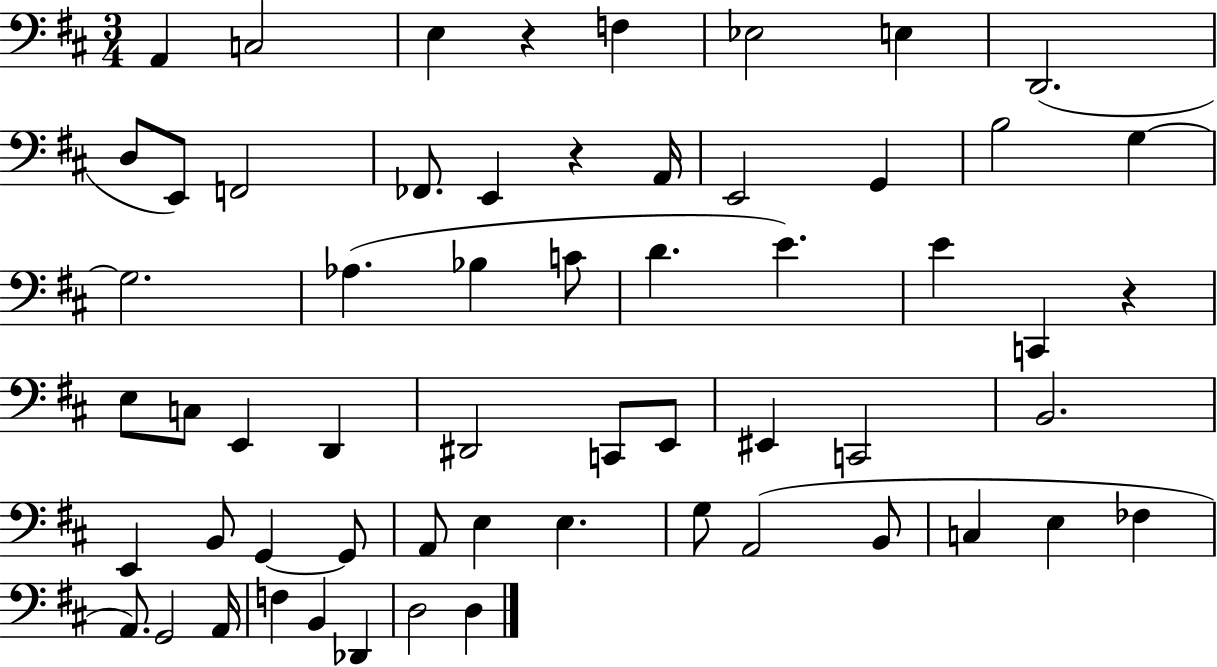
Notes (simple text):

A2/q C3/h E3/q R/q F3/q Eb3/h E3/q D2/h. D3/e E2/e F2/h Fb2/e. E2/q R/q A2/s E2/h G2/q B3/h G3/q G3/h. Ab3/q. Bb3/q C4/e D4/q. E4/q. E4/q C2/q R/q E3/e C3/e E2/q D2/q D#2/h C2/e E2/e E#2/q C2/h B2/h. E2/q B2/e G2/q G2/e A2/e E3/q E3/q. G3/e A2/h B2/e C3/q E3/q Fb3/q A2/e. G2/h A2/s F3/q B2/q Db2/q D3/h D3/q